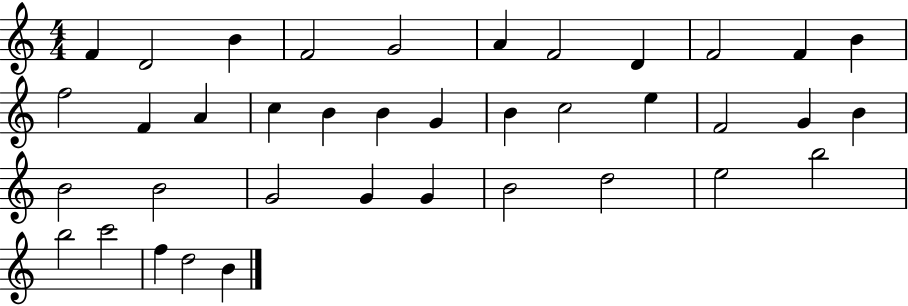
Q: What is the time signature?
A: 4/4